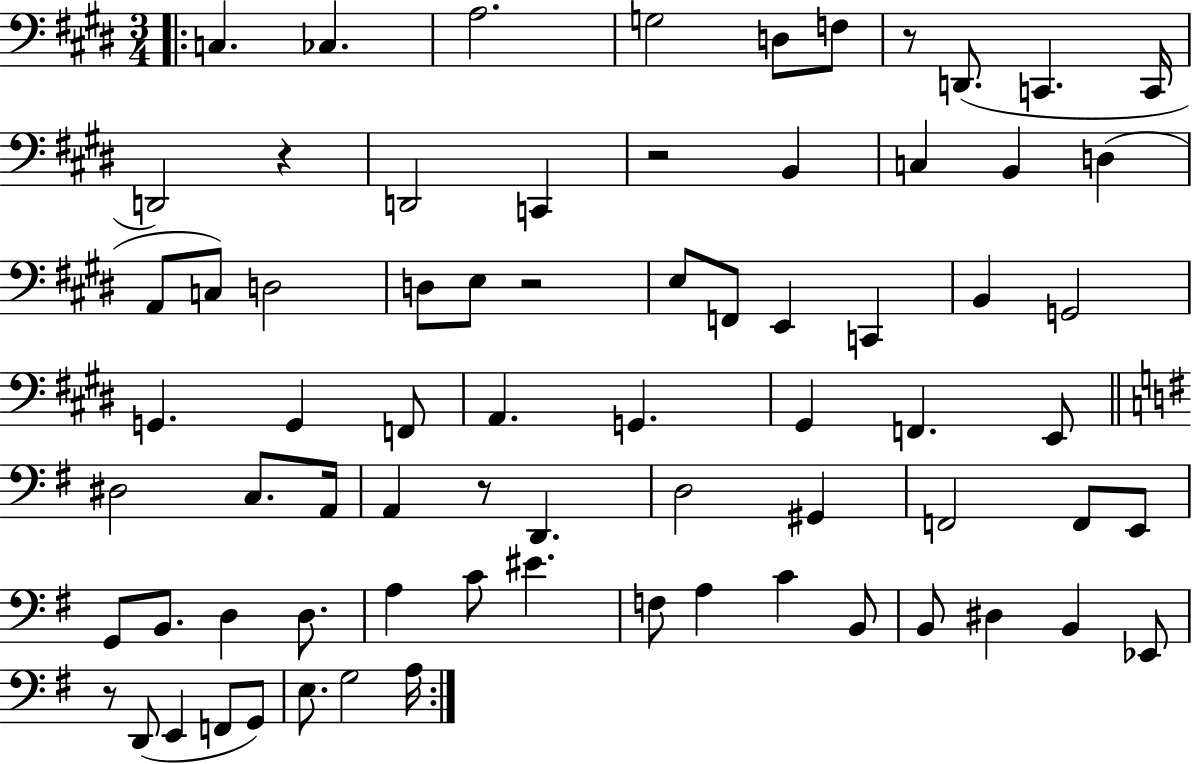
{
  \clef bass
  \numericTimeSignature
  \time 3/4
  \key e \major
  \repeat volta 2 { \bar ".|:" c4. ces4. | a2. | g2 d8 f8 | r8 d,8.( c,4. c,16 | \break d,2) r4 | d,2 c,4 | r2 b,4 | c4 b,4 d4( | \break a,8 c8) d2 | d8 e8 r2 | e8 f,8 e,4 c,4 | b,4 g,2 | \break g,4. g,4 f,8 | a,4. g,4. | gis,4 f,4. e,8 | \bar "||" \break \key g \major dis2 c8. a,16 | a,4 r8 d,4. | d2 gis,4 | f,2 f,8 e,8 | \break g,8 b,8. d4 d8. | a4 c'8 eis'4. | f8 a4 c'4 b,8 | b,8 dis4 b,4 ees,8 | \break r8 d,8( e,4 f,8 g,8) | e8. g2 a16 | }
}